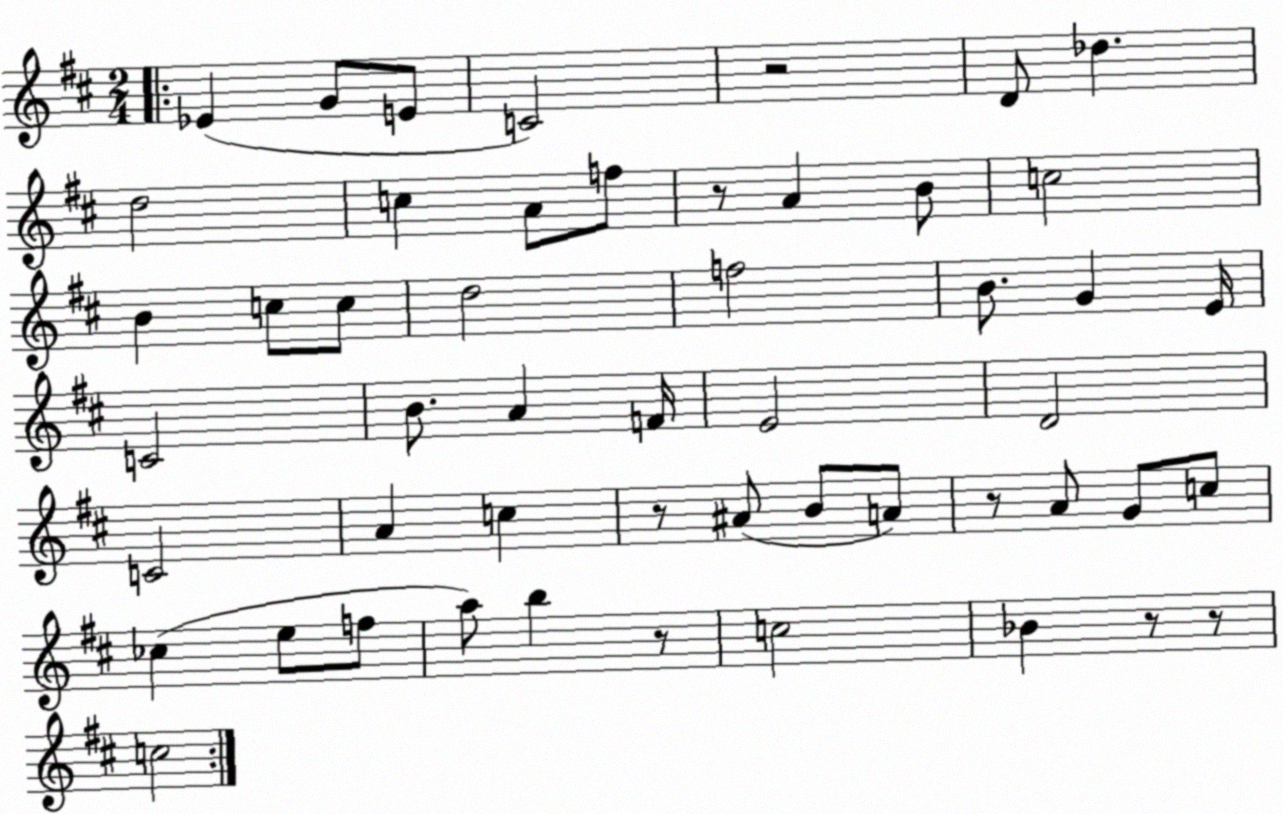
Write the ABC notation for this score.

X:1
T:
M:2/4
L:1/8
K:D
|: (_E2 G =E | =C4) | z4 | D _d3 |
d4 | =c2 A =f | z A2 B | =c4 |
B2 =c =c | d4 | =f4 | B3/2 G2 E/2 |
=C4 | B3/2 A2 =F/2 | E4 | D4 |
=C4 | A2 =c2 | z (^A B =A) | z A G =c |
(_c2 e =f | a) b2 z | =c4 | _B2 z z |
=c4 :|